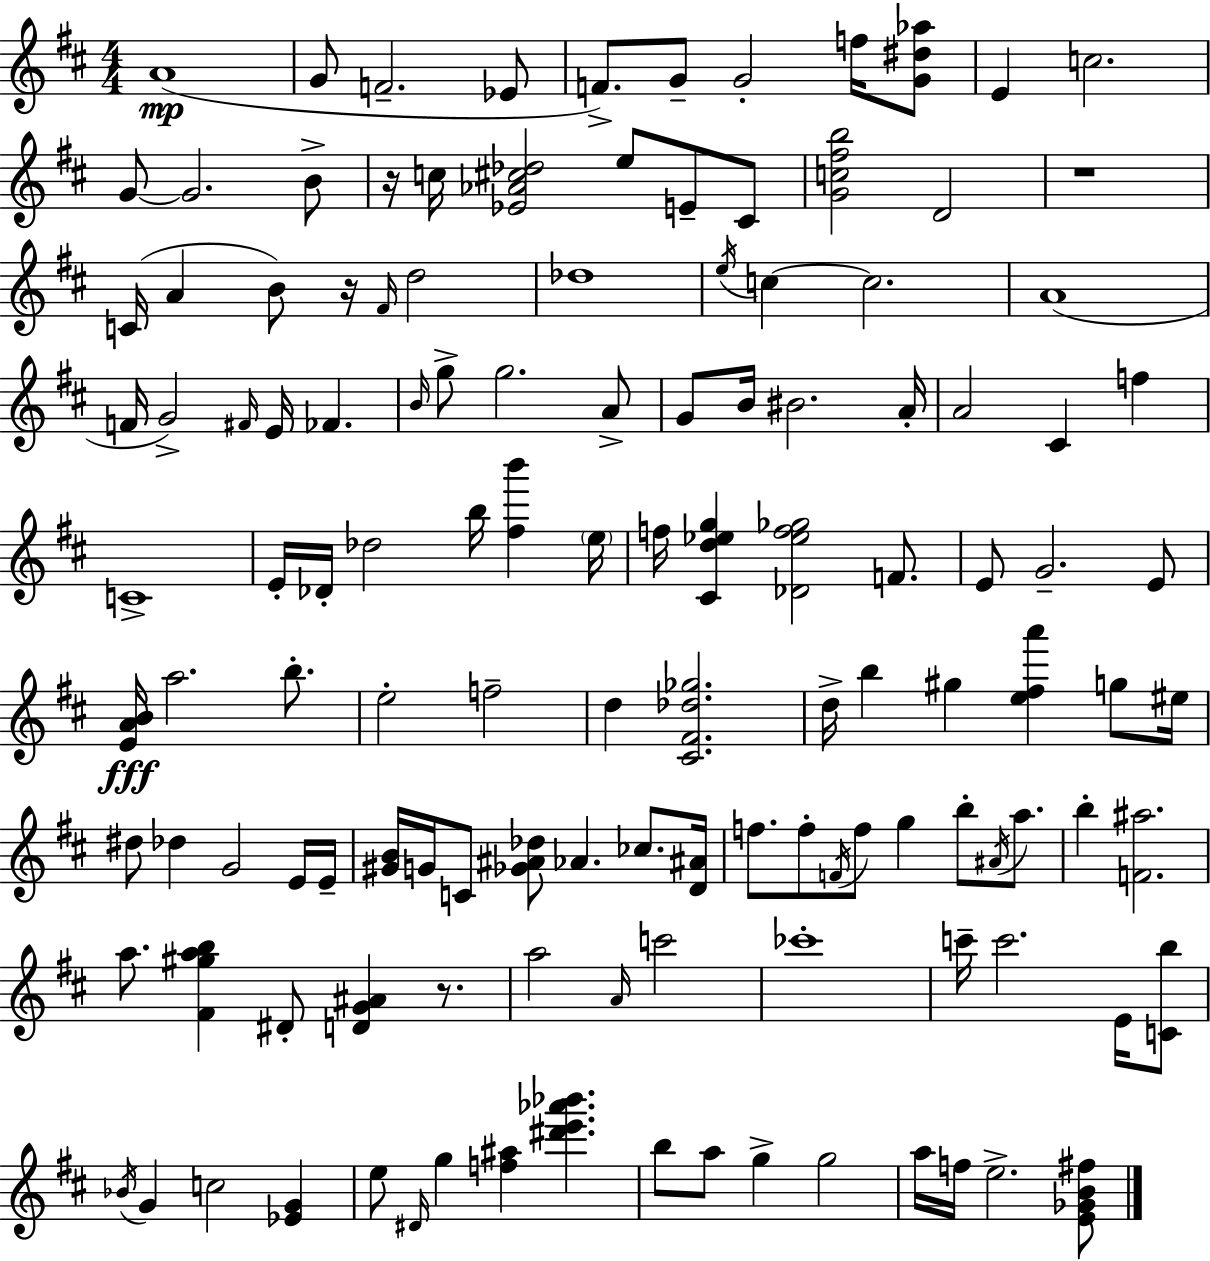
{
  \clef treble
  \numericTimeSignature
  \time 4/4
  \key d \major
  a'1(\mp | g'8 f'2.-- ees'8 | f'8.->) g'8-- g'2-. f''16 <g' dis'' aes''>8 | e'4 c''2. | \break g'8~ g'2. b'8-> | r16 c''16 <ees' aes' cis'' des''>2 e''8 e'8-- cis'8 | <g' c'' fis'' b''>2 d'2 | r1 | \break c'16( a'4 b'8) r16 \grace { fis'16 } d''2 | des''1 | \acciaccatura { e''16 } c''4~ c''2. | a'1( | \break f'16 g'2->) \grace { fis'16 } e'16 fes'4. | \grace { b'16 } g''8-> g''2. a'8-> | g'8 b'16 bis'2. a'16-. | a'2 cis'4 f''4 | \break c'1-> | e'16-. des'16-. des''2 b''16 <fis'' b'''>4 \parenthesize e''16 | f''16 <cis' d'' ees'' g''>4 <des' ees'' f'' ges''>2 f'8. | e'8 g'2.-- e'8 | \break <e' a' b'>16\fff a''2. b''8.-. | e''2-. f''2-- | d''4 <cis' fis' des'' ges''>2. | d''16-> b''4 gis''4 <e'' fis'' a'''>4 g''8 eis''16 | \break dis''8 des''4 g'2 e'16 e'16-- | <gis' b'>16 g'16 c'8 <ges' ais' des''>8 aes'4. ces''8. <d' ais'>16 | f''8. f''8-. \acciaccatura { f'16 } f''8 g''4 b''8-. \acciaccatura { ais'16 } a''8. | b''4-. <f' ais''>2. | \break a''8. <fis' gis'' a'' b''>4 dis'8-. <d' g' ais'>4 r8. | a''2 \grace { a'16 } c'''2 | ces'''1-. | c'''16-- c'''2. e'16 <c' b''>8 | \break \acciaccatura { bes'16 } g'4 c''2 <ees' g'>4 | e''8 \grace { dis'16 } g''4 <f'' ais''>4 <dis''' e''' aes''' bes'''>4. | b''8 a''8 g''4-> g''2 | a''16 f''16 e''2.-> <e' ges' b' fis''>8 | \break \bar "|."
}